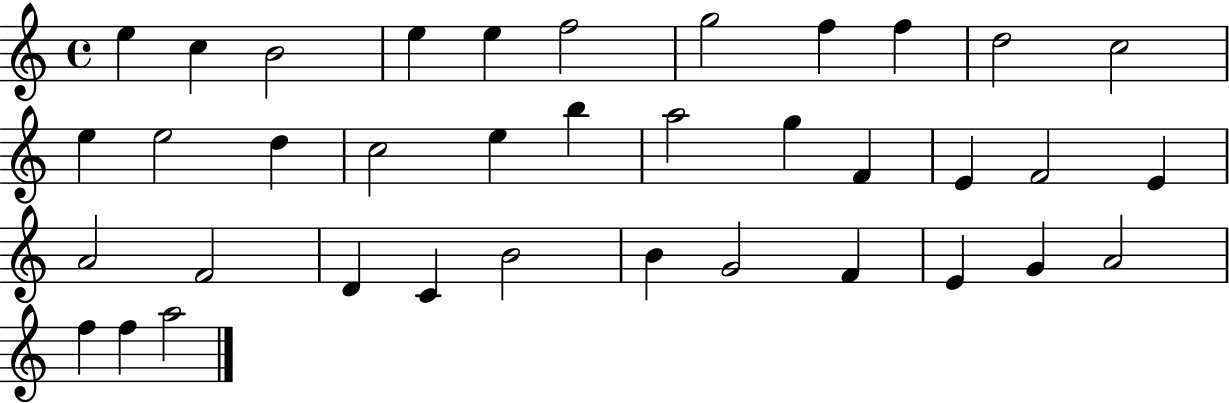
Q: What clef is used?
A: treble